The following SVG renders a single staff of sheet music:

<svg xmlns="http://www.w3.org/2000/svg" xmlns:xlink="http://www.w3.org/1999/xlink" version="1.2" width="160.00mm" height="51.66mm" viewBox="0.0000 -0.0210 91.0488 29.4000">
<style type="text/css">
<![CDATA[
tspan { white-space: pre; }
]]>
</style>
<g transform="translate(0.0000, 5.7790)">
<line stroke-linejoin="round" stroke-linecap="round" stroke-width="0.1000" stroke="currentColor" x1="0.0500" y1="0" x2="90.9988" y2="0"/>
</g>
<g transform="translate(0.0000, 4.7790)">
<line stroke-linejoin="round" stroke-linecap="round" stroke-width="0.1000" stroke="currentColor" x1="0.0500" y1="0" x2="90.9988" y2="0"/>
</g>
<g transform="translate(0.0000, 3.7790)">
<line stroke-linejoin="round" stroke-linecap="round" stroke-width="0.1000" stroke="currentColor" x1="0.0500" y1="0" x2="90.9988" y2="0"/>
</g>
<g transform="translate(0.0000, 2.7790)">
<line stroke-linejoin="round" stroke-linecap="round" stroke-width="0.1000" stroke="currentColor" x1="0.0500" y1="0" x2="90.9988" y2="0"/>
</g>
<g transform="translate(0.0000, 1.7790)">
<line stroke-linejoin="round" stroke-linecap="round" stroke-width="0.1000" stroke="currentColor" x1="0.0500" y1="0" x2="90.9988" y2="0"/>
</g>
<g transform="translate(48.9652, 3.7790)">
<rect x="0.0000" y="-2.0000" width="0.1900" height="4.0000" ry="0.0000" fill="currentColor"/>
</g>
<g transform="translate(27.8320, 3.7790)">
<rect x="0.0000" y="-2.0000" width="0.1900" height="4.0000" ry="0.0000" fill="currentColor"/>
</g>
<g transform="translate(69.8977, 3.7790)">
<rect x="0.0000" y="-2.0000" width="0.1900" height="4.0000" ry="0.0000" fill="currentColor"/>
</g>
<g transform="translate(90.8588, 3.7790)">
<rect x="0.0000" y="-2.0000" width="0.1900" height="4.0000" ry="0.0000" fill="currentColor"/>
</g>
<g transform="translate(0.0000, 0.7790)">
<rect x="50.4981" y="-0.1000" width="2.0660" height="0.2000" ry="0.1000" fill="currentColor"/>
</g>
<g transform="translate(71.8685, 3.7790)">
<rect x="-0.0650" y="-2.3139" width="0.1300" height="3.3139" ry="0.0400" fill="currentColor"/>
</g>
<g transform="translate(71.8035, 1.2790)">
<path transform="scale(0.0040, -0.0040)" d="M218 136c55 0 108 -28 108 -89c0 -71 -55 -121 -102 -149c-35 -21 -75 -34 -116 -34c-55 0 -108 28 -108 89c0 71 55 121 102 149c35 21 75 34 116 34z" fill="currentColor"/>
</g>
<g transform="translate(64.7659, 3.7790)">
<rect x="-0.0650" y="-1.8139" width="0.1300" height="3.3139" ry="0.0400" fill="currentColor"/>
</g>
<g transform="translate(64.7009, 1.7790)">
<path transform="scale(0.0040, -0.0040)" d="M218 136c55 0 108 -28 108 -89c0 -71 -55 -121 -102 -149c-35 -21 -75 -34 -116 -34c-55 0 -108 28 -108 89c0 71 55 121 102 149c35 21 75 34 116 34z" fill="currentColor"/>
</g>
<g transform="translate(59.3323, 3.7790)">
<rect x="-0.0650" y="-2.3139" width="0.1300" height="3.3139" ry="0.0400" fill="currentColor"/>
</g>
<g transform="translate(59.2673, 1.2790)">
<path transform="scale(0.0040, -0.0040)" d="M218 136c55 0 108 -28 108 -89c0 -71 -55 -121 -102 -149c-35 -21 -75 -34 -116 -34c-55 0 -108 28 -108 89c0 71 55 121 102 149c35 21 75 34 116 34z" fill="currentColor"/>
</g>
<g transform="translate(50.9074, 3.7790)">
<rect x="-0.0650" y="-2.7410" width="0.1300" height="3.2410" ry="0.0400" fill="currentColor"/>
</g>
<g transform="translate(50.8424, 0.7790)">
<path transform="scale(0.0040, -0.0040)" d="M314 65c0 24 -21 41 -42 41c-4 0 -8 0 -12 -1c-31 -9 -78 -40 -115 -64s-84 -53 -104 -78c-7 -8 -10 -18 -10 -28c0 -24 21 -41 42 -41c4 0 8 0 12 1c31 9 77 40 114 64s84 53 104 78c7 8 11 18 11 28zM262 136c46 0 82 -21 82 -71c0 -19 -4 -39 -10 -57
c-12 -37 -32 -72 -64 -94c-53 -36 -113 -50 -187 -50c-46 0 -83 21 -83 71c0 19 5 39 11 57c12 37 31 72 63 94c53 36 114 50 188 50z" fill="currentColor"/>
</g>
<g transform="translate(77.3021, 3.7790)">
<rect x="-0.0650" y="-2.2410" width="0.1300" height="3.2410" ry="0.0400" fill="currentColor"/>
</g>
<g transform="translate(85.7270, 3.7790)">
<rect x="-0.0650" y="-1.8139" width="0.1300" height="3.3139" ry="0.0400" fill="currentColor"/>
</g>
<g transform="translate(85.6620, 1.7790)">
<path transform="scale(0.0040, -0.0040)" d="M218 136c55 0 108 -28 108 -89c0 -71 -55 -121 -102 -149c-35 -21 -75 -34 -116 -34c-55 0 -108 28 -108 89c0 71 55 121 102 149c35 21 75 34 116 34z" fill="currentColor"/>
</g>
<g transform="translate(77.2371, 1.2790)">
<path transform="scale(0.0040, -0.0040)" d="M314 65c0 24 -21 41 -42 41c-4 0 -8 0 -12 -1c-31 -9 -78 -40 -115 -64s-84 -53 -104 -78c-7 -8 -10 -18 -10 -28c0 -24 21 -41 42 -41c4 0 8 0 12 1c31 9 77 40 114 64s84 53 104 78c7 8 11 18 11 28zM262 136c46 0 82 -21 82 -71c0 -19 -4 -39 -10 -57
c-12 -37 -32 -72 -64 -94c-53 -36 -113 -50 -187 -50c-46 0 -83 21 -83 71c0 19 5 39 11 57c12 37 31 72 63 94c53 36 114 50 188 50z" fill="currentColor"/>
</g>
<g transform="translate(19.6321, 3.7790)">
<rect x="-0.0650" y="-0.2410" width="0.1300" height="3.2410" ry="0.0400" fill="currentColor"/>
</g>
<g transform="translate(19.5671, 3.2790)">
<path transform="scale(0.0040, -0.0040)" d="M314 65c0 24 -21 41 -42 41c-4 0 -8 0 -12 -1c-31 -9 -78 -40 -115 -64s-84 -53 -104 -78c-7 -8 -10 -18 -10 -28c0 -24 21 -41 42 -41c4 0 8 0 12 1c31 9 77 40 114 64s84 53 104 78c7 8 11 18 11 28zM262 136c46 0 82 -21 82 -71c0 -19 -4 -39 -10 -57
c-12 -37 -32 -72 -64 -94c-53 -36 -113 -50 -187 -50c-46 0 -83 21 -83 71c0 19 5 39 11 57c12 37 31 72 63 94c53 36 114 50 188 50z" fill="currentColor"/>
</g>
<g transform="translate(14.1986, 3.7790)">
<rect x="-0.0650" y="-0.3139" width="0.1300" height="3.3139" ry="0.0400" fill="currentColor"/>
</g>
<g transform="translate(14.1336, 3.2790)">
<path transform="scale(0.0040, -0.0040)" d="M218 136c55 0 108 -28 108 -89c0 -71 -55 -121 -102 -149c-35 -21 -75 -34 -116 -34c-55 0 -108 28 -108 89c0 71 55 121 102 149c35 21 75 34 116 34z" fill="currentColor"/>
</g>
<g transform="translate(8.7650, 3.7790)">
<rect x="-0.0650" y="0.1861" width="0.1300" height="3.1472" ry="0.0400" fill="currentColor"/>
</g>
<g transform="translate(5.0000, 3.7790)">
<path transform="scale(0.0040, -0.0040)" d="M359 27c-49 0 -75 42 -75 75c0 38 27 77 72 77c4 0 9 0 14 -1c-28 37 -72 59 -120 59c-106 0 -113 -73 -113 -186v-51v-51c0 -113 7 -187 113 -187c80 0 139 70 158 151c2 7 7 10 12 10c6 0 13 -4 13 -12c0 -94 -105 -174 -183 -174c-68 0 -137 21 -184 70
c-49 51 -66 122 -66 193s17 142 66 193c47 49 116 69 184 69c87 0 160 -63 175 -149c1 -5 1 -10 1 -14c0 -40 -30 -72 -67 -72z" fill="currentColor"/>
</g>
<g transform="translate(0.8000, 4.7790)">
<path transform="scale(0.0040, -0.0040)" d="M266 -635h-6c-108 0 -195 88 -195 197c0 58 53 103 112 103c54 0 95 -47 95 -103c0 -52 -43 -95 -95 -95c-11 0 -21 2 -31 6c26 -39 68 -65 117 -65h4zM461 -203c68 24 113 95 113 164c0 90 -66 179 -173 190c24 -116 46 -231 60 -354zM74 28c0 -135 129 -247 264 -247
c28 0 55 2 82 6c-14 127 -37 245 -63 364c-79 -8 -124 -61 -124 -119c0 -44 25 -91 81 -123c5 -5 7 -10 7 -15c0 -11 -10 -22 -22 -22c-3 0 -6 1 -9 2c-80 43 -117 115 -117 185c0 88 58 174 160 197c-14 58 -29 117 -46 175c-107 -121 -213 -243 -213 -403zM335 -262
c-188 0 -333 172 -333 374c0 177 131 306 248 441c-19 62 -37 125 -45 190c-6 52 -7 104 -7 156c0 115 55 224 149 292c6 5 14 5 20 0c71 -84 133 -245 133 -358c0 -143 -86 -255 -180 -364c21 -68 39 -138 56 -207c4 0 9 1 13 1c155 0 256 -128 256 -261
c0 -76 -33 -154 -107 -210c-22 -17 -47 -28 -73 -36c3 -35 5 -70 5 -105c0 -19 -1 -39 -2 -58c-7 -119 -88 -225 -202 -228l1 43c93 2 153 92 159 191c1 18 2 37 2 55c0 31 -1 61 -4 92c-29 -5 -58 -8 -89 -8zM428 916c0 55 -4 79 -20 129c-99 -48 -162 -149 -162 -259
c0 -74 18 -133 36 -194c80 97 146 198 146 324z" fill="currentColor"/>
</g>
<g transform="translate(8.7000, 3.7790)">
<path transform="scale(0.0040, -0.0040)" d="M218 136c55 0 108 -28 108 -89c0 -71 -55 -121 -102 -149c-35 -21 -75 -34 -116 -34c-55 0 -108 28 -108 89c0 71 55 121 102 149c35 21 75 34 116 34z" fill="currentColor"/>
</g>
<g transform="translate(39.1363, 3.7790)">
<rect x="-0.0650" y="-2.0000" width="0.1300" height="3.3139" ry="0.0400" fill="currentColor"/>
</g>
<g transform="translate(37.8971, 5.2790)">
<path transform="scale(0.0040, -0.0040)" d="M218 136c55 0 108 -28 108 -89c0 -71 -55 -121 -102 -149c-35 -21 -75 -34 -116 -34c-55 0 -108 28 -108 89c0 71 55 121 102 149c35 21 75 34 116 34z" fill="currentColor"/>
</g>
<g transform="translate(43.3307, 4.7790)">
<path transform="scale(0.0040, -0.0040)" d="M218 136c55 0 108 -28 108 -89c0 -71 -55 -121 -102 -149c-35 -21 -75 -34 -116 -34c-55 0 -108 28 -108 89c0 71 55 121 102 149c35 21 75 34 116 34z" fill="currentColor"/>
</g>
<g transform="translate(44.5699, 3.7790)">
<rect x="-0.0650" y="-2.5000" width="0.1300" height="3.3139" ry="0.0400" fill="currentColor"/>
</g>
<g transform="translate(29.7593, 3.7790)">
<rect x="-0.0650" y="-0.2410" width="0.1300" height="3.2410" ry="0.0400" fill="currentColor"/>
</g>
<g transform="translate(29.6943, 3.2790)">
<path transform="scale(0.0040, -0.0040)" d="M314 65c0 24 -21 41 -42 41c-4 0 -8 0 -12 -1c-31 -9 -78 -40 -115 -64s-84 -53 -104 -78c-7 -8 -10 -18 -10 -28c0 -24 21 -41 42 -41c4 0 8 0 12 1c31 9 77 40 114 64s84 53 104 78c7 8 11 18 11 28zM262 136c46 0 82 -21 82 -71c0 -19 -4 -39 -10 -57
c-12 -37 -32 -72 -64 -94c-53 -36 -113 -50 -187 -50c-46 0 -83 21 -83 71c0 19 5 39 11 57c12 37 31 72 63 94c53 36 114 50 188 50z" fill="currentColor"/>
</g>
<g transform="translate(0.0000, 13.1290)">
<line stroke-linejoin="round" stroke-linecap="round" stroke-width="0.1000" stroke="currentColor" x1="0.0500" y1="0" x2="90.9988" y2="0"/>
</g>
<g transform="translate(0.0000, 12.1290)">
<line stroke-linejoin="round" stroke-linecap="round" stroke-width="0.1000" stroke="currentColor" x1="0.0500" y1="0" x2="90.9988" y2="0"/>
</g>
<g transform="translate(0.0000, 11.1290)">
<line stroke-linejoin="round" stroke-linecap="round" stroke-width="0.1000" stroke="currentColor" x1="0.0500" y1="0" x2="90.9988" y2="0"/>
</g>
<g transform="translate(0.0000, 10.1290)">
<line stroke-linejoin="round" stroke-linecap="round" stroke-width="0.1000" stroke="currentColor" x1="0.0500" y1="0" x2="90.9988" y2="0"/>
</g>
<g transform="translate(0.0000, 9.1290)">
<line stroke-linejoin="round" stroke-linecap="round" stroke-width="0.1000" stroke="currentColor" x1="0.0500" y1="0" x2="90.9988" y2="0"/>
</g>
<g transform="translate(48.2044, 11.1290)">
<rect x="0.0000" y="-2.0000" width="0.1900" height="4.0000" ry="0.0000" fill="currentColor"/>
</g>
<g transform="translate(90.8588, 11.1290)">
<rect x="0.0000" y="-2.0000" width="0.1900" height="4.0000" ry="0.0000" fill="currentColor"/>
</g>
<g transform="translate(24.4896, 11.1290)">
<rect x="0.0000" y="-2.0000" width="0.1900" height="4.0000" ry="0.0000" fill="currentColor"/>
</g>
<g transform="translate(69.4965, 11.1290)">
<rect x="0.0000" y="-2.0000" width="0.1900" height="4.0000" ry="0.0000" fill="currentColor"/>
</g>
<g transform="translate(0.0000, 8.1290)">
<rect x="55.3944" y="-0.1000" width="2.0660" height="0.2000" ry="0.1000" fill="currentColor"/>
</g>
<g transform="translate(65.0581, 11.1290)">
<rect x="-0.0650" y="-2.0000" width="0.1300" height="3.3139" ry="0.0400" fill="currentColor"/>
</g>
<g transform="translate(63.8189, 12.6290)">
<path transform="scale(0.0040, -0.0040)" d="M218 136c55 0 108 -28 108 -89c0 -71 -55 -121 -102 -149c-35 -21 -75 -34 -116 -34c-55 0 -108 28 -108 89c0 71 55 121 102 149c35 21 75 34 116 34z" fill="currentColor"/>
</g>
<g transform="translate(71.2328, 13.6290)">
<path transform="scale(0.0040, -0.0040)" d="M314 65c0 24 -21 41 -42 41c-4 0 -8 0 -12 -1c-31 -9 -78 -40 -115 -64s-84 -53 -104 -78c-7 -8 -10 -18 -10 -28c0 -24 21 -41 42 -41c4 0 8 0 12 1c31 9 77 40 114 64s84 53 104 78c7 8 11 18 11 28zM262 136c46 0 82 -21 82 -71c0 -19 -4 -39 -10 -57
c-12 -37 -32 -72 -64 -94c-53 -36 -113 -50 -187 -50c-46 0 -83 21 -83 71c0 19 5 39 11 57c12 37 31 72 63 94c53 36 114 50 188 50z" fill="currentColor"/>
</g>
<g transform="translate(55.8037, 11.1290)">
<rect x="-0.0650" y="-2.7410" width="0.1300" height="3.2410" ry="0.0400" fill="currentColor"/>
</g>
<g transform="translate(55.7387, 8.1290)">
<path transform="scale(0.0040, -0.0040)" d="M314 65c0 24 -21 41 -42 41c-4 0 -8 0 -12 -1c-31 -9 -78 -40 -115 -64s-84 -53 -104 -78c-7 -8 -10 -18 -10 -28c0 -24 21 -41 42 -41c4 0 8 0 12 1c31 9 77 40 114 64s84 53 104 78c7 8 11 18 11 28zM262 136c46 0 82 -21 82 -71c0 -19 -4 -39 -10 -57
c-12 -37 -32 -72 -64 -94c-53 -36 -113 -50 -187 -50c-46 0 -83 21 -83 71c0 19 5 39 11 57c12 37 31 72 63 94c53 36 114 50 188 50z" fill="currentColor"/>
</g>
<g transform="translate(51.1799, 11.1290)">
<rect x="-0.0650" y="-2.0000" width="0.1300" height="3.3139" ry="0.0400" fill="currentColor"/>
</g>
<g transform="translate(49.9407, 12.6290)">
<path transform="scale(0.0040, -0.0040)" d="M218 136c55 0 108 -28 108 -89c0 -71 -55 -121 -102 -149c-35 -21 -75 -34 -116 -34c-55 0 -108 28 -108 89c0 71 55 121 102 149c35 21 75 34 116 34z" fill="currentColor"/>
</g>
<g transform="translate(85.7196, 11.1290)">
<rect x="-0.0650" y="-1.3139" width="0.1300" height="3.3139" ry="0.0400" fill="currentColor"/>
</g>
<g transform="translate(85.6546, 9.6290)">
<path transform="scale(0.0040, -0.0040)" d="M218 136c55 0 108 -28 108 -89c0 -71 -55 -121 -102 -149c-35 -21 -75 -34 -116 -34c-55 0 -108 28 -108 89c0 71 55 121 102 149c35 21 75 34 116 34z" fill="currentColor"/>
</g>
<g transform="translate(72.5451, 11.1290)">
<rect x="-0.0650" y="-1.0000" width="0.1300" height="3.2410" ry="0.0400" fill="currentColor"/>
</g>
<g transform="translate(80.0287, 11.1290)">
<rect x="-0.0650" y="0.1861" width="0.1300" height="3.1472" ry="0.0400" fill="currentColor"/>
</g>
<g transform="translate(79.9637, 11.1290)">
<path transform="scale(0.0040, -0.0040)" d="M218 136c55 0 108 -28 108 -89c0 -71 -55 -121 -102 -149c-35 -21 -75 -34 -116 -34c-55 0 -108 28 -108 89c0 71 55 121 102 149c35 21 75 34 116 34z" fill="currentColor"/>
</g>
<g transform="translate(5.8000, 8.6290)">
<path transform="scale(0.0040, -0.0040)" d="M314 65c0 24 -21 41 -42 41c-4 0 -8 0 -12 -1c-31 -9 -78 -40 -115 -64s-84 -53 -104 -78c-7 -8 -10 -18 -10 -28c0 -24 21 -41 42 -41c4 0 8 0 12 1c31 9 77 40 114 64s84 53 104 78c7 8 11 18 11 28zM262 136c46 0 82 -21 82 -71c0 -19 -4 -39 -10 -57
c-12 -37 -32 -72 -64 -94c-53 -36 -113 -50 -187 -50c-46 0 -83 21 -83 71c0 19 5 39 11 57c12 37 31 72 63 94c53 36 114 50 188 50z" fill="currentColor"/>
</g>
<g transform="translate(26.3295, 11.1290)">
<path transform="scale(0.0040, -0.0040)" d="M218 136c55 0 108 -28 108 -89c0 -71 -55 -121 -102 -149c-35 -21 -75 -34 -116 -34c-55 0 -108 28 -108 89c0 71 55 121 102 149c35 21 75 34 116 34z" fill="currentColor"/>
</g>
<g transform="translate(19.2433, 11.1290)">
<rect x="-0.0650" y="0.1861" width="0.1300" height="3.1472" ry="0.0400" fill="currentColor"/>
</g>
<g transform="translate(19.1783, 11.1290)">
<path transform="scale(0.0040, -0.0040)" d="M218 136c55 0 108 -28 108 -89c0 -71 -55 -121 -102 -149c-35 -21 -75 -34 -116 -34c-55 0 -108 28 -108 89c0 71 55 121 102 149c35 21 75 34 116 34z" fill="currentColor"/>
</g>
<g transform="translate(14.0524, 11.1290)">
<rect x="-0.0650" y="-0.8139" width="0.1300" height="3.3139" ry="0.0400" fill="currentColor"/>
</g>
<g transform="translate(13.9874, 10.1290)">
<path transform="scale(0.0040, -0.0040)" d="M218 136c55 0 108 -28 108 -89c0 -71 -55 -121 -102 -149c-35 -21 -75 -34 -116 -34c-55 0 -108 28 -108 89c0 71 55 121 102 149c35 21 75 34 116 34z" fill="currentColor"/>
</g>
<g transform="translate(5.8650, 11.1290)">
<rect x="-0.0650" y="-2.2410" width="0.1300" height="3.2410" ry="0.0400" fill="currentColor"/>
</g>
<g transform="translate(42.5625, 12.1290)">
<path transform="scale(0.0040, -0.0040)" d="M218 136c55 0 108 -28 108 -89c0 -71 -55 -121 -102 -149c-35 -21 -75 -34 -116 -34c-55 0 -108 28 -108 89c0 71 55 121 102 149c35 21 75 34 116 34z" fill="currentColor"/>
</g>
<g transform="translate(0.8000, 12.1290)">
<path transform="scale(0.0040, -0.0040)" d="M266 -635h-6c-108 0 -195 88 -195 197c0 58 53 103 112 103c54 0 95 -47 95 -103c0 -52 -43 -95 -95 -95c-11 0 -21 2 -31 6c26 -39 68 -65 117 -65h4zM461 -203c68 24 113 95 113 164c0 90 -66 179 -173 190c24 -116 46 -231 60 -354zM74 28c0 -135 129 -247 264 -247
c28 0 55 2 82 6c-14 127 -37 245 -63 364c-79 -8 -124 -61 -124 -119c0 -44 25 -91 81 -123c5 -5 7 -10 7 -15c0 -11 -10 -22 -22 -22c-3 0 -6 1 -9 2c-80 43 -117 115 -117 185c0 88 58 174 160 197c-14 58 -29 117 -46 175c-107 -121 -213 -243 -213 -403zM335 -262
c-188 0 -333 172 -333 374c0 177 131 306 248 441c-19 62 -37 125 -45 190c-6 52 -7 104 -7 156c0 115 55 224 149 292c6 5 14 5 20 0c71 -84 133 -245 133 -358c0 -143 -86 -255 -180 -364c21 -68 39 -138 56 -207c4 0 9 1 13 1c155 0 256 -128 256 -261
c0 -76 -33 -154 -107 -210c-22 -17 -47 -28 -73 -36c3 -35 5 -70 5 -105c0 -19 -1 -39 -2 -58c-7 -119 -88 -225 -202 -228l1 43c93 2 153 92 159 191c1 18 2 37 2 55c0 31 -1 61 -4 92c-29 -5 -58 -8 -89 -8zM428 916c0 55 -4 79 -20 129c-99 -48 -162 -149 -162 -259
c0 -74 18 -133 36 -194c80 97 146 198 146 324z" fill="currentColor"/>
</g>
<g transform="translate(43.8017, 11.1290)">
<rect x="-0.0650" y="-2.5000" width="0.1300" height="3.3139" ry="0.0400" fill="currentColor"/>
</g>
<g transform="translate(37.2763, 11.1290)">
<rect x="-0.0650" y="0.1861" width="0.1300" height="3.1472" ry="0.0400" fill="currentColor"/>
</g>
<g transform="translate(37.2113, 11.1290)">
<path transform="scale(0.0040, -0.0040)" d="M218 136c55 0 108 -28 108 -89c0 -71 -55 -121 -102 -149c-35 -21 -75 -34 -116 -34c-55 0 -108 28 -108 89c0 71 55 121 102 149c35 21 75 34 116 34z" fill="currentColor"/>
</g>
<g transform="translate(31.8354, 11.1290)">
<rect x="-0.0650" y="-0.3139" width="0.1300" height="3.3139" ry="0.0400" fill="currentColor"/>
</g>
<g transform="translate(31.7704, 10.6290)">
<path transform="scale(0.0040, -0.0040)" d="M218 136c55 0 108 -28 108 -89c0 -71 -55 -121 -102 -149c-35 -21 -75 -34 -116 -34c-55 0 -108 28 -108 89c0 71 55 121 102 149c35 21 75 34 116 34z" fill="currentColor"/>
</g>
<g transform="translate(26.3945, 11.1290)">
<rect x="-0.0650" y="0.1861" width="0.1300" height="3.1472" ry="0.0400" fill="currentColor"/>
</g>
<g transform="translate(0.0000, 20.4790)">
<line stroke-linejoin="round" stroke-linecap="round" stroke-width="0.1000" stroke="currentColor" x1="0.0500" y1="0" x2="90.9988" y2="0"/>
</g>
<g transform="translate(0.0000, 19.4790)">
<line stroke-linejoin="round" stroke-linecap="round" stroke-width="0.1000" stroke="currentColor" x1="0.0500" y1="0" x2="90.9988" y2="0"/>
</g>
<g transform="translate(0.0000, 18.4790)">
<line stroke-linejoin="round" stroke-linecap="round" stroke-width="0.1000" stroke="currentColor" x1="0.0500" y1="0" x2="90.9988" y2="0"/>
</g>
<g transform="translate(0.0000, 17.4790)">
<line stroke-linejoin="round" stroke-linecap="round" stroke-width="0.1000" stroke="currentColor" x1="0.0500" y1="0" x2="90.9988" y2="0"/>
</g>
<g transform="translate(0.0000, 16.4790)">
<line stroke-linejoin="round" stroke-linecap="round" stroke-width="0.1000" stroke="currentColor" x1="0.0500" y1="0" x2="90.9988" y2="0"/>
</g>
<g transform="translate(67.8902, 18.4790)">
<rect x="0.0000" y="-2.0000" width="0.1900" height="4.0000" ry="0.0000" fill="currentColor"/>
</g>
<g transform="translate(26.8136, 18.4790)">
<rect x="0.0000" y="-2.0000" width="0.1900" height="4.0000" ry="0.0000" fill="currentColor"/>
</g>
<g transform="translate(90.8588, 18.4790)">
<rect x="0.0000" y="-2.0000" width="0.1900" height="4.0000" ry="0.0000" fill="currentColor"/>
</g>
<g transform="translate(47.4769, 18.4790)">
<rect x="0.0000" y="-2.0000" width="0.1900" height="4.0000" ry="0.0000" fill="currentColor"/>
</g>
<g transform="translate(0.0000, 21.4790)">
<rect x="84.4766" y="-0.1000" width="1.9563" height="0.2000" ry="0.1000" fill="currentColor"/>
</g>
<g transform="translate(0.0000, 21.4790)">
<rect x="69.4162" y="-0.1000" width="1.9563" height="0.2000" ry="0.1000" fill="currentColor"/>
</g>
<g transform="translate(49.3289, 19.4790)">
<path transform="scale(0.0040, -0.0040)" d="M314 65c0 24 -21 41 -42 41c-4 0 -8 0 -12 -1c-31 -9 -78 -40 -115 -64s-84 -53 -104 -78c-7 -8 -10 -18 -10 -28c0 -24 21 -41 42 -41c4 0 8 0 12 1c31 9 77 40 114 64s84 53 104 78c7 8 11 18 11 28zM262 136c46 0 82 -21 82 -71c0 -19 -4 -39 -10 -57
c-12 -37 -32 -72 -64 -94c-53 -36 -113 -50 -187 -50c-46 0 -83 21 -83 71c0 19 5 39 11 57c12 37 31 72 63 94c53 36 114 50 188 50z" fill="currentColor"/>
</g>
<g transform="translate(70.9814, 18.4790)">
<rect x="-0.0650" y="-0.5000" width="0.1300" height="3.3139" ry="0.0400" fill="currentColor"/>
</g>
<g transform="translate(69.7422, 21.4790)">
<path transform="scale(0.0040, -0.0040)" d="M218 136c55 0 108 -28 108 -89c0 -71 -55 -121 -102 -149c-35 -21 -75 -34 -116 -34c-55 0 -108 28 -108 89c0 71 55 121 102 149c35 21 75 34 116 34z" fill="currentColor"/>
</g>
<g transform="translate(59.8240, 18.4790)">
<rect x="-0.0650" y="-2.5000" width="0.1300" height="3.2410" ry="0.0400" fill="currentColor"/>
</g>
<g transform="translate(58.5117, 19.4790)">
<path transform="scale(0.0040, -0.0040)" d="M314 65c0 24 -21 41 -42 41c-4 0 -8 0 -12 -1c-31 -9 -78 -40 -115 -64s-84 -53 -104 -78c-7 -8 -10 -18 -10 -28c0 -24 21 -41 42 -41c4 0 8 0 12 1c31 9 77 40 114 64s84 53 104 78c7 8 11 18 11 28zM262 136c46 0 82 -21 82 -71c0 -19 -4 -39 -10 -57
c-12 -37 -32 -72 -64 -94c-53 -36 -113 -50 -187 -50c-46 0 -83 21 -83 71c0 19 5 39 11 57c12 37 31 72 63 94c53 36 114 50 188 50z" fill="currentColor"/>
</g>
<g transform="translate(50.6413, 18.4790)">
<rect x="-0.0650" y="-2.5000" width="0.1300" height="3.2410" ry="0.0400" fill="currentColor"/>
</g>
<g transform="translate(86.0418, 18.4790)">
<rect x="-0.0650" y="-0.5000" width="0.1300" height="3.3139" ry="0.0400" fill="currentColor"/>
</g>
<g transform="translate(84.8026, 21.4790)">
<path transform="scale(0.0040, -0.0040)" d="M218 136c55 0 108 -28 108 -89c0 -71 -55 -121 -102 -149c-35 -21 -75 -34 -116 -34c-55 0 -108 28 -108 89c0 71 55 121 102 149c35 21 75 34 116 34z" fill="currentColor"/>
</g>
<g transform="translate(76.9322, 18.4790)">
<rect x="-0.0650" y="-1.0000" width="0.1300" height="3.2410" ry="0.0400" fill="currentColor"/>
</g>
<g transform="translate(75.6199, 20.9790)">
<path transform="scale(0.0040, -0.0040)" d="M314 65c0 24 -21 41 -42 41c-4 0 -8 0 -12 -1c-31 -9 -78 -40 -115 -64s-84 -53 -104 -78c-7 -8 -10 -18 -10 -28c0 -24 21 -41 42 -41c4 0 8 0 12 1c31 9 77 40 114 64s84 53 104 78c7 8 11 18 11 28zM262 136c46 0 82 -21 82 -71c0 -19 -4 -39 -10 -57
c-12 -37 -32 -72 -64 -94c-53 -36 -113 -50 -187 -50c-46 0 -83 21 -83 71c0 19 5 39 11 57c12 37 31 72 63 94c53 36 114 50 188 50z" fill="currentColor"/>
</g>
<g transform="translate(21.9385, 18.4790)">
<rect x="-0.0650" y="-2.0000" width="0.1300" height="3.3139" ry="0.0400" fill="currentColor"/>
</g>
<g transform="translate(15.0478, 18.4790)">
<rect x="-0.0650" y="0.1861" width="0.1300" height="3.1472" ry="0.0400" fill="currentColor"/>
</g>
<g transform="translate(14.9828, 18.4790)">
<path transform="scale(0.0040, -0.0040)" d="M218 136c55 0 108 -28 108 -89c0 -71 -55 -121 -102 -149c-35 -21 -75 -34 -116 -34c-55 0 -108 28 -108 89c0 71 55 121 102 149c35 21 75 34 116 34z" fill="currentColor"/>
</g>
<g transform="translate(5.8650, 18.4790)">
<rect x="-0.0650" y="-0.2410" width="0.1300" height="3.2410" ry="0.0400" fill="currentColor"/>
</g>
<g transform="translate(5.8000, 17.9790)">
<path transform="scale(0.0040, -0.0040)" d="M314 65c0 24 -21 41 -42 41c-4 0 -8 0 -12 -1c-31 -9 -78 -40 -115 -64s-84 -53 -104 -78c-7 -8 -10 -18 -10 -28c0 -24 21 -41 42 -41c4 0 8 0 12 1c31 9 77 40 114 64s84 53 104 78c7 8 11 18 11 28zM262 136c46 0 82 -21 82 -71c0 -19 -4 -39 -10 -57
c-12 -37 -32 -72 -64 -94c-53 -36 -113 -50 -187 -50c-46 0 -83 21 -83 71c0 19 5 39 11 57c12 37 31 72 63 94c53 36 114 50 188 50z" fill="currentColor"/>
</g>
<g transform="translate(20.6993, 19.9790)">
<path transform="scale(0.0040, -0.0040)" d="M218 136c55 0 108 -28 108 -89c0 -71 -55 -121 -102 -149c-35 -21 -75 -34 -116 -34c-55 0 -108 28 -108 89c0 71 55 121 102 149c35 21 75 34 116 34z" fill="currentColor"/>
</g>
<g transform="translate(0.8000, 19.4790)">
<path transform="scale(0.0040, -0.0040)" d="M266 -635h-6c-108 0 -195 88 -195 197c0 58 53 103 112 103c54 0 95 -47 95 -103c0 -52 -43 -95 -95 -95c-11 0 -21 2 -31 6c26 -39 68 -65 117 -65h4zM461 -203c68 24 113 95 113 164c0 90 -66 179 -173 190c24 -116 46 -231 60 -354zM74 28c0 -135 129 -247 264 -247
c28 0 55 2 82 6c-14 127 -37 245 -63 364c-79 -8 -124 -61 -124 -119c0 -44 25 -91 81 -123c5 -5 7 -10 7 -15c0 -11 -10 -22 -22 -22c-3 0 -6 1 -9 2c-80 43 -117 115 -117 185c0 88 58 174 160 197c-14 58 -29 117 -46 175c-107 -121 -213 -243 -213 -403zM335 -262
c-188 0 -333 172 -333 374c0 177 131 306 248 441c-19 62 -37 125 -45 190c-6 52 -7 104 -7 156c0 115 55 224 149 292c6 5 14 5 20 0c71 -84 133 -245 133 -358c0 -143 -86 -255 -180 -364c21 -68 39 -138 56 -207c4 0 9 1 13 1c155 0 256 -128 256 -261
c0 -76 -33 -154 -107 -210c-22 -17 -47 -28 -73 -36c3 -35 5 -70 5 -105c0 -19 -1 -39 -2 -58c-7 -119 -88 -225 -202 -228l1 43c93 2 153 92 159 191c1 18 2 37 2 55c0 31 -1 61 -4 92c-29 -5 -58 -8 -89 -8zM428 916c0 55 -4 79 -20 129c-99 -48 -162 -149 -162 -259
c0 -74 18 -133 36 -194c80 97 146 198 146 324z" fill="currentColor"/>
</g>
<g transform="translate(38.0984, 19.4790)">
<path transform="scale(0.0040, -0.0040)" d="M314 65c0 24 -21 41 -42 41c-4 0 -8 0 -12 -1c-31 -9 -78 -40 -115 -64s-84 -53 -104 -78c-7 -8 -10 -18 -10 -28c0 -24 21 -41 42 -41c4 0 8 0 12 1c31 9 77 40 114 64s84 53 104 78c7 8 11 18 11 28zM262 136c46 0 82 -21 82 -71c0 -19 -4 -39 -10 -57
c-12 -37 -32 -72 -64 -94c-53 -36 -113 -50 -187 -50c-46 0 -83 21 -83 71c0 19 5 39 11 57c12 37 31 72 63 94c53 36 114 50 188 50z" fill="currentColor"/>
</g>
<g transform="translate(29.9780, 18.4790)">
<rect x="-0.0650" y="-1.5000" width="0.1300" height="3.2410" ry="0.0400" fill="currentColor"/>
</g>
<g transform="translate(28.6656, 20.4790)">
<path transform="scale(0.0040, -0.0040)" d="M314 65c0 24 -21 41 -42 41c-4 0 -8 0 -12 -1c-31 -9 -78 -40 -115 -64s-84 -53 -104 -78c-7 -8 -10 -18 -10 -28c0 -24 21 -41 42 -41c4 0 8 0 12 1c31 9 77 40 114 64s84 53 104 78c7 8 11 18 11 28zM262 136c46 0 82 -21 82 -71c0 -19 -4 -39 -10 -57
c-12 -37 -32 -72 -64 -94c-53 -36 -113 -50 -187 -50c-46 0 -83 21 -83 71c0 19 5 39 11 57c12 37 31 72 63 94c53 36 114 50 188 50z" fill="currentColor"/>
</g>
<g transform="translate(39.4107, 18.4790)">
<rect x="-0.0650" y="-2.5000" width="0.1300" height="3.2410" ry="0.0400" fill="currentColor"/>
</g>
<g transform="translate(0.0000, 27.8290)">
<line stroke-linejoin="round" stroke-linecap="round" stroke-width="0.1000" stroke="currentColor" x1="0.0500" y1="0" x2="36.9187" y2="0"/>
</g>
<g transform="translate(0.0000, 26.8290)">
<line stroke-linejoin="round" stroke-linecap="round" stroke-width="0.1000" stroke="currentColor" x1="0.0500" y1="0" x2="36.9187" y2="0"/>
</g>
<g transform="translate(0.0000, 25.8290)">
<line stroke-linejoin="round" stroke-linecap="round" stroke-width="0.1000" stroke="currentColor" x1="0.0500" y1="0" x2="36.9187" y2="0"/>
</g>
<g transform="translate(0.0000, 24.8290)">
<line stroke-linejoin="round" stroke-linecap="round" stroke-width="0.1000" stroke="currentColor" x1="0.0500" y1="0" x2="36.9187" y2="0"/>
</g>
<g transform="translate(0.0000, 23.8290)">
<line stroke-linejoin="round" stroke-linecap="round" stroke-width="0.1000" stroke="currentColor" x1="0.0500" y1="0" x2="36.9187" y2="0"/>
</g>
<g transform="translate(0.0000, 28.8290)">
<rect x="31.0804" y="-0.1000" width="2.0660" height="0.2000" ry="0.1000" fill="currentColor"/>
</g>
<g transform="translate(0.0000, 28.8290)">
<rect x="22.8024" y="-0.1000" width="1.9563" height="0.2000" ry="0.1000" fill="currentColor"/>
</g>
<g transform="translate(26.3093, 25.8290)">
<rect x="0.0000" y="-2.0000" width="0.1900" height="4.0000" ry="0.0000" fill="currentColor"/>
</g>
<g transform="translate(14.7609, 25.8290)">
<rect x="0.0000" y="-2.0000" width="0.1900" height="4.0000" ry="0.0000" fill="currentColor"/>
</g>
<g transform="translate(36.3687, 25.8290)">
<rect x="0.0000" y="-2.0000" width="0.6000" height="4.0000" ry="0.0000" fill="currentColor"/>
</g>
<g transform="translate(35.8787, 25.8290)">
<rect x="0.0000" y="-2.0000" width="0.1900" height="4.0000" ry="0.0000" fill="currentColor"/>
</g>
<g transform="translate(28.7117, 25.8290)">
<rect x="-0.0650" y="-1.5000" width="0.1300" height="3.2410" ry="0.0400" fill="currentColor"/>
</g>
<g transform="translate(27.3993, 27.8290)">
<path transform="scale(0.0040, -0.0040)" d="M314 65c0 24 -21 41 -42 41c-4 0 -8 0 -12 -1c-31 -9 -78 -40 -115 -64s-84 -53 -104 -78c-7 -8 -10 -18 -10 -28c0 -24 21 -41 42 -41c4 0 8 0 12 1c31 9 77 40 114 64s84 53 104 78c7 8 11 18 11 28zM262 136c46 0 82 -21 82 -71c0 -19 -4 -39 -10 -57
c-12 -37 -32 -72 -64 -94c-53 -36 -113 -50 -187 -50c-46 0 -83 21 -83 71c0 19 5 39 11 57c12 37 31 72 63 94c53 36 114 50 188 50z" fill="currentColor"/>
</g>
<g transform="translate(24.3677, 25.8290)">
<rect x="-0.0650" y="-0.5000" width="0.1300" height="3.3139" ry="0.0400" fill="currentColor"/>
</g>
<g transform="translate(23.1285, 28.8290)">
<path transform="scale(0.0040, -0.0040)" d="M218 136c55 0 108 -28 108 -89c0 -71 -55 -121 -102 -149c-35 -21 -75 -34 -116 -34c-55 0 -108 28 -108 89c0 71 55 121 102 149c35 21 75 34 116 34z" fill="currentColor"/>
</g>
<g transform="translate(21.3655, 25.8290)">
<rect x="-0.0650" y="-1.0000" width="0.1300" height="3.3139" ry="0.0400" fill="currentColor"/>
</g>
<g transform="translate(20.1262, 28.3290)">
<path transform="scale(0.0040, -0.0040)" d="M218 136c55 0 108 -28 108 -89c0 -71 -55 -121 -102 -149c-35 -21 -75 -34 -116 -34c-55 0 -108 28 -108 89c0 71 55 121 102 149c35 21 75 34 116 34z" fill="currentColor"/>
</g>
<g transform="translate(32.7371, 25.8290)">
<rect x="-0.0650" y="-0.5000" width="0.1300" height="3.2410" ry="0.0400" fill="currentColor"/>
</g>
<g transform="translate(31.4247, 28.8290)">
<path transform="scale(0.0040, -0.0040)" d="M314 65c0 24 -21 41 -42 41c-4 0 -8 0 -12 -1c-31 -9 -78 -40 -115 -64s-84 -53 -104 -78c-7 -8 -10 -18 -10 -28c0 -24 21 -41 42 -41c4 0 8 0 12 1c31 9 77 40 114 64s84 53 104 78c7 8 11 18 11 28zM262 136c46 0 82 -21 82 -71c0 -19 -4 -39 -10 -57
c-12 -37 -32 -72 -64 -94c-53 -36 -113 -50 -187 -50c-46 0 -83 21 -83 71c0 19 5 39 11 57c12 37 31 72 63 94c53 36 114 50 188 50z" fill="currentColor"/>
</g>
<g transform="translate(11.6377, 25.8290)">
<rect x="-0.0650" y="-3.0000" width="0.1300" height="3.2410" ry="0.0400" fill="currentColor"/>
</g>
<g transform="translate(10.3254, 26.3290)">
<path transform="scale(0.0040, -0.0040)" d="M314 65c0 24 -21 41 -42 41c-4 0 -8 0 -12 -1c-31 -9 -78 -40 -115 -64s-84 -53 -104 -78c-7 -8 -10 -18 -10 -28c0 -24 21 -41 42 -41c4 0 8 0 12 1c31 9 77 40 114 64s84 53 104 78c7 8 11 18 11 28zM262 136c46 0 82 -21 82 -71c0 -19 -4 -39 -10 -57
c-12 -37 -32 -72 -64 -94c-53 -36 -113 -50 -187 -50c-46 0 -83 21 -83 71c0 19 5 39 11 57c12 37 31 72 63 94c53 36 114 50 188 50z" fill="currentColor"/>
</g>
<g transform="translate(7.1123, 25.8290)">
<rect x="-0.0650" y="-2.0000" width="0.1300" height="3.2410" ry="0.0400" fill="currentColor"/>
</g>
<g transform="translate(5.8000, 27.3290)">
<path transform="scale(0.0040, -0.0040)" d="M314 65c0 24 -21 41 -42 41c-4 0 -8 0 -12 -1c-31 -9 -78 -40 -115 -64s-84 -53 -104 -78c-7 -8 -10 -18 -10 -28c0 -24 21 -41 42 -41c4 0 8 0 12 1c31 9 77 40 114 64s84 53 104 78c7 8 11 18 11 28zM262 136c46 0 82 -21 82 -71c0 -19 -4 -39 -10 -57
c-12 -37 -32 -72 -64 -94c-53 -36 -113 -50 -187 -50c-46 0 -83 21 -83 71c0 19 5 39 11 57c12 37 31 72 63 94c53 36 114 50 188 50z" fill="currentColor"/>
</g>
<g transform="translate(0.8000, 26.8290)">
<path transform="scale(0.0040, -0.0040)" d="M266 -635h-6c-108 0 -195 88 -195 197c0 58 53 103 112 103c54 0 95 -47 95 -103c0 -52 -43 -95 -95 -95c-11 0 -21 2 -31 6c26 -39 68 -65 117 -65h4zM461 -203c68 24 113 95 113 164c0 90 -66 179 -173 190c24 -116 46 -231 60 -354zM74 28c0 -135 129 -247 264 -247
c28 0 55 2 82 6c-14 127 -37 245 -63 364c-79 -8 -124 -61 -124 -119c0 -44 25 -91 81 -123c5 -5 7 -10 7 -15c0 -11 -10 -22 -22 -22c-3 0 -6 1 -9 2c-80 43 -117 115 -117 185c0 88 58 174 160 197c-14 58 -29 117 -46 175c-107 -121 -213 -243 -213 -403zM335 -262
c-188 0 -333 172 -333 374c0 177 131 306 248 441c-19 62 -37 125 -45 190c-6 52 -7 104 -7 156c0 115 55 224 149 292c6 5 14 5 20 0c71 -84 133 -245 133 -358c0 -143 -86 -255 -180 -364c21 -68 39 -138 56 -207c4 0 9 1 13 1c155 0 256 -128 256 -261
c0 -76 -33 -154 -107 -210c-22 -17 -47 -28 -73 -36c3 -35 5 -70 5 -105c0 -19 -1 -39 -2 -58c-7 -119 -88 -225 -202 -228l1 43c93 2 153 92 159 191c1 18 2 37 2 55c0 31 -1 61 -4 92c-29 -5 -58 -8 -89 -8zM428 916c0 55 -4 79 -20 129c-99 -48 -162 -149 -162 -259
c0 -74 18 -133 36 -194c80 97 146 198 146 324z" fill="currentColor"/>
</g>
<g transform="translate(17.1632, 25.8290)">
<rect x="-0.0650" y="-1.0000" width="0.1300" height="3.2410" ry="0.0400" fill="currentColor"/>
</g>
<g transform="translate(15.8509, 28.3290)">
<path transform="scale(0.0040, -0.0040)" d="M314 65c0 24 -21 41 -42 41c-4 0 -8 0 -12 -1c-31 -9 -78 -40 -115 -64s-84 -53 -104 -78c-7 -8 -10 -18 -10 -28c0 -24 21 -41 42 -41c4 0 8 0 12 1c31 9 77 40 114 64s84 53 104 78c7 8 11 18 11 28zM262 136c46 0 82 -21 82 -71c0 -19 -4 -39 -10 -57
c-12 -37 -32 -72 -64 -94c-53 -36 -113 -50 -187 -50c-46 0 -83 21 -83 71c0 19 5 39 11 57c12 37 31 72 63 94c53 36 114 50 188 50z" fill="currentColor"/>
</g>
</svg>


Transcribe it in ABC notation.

X:1
T:
M:C
L:1/8
K:C
B2 c2 c4 | c4 F2 G2 | a4 g2 f2 | g2 g4 f2 |
g4 d2 B2 | B2 c2 B2 G2 | F2 a4 F2 | D4 B2 e2 |
c4 B2 F2 | E4 G4 | G4 G4 | C2 D4 C2 |
F4 A4 | D4 D2 C2 | E4 C4 |]